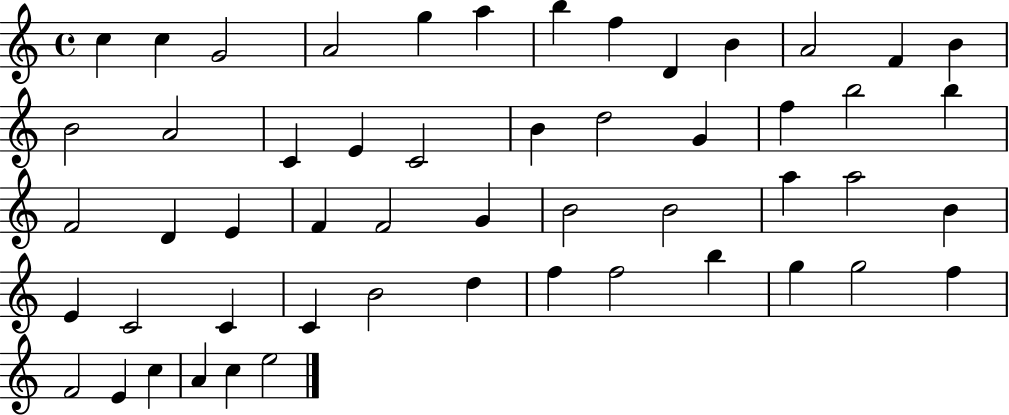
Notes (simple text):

C5/q C5/q G4/h A4/h G5/q A5/q B5/q F5/q D4/q B4/q A4/h F4/q B4/q B4/h A4/h C4/q E4/q C4/h B4/q D5/h G4/q F5/q B5/h B5/q F4/h D4/q E4/q F4/q F4/h G4/q B4/h B4/h A5/q A5/h B4/q E4/q C4/h C4/q C4/q B4/h D5/q F5/q F5/h B5/q G5/q G5/h F5/q F4/h E4/q C5/q A4/q C5/q E5/h